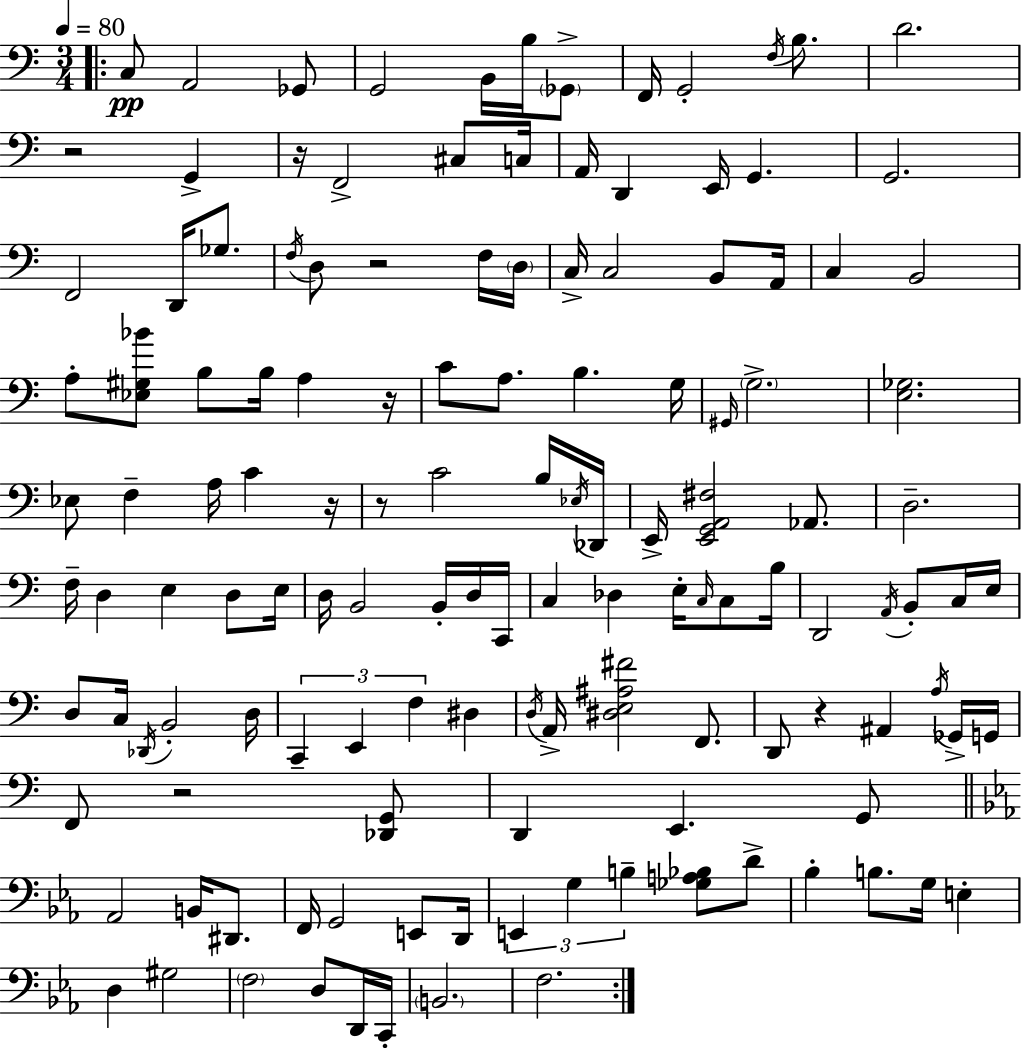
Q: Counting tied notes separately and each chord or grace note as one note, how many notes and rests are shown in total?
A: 134